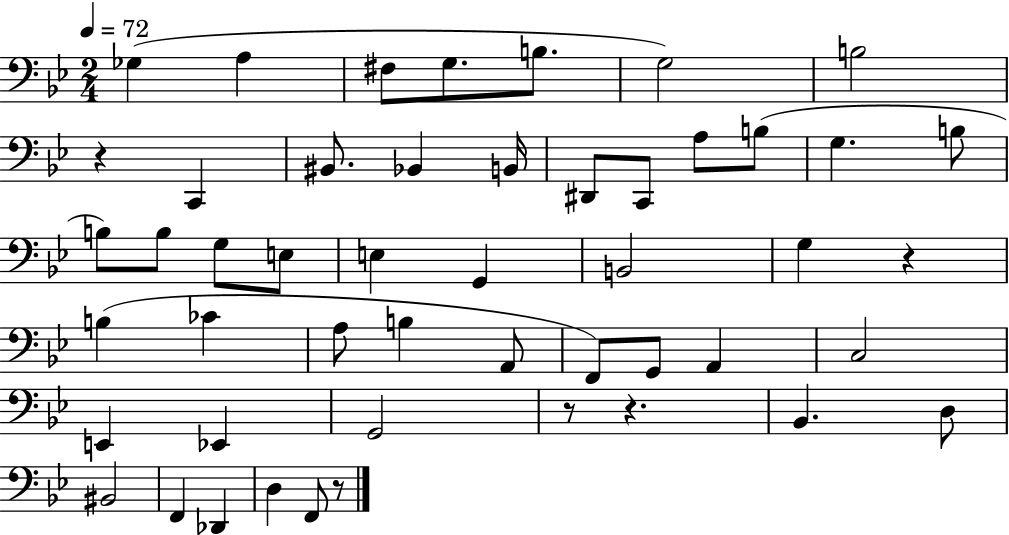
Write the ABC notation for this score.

X:1
T:
M:2/4
L:1/8
Q:1/4=72
K:Bb clef=bass
(_G,2 A,2 | ^F, G,3/2 =B,3/2 | G,4) | =B,4 |
z2 C,,2 | ^B,,3/2 _B,,2 =B,,/2 | ^D,, C,, A, (=B, | G,3 =B, |
=B,) =B, G, =E, | =E,2 G,,2 | =B,,4 | G,2 z2 |
(=B,2 _C2 | A, =B,2 A,, | F,,) G,, A,,2 | C,4 |
=E,,2 _E,,2 | G,,4 | z z3 | B,,3 D, |
^B,,4 | F,,2 _D,,2 | D,2 F,, z |]